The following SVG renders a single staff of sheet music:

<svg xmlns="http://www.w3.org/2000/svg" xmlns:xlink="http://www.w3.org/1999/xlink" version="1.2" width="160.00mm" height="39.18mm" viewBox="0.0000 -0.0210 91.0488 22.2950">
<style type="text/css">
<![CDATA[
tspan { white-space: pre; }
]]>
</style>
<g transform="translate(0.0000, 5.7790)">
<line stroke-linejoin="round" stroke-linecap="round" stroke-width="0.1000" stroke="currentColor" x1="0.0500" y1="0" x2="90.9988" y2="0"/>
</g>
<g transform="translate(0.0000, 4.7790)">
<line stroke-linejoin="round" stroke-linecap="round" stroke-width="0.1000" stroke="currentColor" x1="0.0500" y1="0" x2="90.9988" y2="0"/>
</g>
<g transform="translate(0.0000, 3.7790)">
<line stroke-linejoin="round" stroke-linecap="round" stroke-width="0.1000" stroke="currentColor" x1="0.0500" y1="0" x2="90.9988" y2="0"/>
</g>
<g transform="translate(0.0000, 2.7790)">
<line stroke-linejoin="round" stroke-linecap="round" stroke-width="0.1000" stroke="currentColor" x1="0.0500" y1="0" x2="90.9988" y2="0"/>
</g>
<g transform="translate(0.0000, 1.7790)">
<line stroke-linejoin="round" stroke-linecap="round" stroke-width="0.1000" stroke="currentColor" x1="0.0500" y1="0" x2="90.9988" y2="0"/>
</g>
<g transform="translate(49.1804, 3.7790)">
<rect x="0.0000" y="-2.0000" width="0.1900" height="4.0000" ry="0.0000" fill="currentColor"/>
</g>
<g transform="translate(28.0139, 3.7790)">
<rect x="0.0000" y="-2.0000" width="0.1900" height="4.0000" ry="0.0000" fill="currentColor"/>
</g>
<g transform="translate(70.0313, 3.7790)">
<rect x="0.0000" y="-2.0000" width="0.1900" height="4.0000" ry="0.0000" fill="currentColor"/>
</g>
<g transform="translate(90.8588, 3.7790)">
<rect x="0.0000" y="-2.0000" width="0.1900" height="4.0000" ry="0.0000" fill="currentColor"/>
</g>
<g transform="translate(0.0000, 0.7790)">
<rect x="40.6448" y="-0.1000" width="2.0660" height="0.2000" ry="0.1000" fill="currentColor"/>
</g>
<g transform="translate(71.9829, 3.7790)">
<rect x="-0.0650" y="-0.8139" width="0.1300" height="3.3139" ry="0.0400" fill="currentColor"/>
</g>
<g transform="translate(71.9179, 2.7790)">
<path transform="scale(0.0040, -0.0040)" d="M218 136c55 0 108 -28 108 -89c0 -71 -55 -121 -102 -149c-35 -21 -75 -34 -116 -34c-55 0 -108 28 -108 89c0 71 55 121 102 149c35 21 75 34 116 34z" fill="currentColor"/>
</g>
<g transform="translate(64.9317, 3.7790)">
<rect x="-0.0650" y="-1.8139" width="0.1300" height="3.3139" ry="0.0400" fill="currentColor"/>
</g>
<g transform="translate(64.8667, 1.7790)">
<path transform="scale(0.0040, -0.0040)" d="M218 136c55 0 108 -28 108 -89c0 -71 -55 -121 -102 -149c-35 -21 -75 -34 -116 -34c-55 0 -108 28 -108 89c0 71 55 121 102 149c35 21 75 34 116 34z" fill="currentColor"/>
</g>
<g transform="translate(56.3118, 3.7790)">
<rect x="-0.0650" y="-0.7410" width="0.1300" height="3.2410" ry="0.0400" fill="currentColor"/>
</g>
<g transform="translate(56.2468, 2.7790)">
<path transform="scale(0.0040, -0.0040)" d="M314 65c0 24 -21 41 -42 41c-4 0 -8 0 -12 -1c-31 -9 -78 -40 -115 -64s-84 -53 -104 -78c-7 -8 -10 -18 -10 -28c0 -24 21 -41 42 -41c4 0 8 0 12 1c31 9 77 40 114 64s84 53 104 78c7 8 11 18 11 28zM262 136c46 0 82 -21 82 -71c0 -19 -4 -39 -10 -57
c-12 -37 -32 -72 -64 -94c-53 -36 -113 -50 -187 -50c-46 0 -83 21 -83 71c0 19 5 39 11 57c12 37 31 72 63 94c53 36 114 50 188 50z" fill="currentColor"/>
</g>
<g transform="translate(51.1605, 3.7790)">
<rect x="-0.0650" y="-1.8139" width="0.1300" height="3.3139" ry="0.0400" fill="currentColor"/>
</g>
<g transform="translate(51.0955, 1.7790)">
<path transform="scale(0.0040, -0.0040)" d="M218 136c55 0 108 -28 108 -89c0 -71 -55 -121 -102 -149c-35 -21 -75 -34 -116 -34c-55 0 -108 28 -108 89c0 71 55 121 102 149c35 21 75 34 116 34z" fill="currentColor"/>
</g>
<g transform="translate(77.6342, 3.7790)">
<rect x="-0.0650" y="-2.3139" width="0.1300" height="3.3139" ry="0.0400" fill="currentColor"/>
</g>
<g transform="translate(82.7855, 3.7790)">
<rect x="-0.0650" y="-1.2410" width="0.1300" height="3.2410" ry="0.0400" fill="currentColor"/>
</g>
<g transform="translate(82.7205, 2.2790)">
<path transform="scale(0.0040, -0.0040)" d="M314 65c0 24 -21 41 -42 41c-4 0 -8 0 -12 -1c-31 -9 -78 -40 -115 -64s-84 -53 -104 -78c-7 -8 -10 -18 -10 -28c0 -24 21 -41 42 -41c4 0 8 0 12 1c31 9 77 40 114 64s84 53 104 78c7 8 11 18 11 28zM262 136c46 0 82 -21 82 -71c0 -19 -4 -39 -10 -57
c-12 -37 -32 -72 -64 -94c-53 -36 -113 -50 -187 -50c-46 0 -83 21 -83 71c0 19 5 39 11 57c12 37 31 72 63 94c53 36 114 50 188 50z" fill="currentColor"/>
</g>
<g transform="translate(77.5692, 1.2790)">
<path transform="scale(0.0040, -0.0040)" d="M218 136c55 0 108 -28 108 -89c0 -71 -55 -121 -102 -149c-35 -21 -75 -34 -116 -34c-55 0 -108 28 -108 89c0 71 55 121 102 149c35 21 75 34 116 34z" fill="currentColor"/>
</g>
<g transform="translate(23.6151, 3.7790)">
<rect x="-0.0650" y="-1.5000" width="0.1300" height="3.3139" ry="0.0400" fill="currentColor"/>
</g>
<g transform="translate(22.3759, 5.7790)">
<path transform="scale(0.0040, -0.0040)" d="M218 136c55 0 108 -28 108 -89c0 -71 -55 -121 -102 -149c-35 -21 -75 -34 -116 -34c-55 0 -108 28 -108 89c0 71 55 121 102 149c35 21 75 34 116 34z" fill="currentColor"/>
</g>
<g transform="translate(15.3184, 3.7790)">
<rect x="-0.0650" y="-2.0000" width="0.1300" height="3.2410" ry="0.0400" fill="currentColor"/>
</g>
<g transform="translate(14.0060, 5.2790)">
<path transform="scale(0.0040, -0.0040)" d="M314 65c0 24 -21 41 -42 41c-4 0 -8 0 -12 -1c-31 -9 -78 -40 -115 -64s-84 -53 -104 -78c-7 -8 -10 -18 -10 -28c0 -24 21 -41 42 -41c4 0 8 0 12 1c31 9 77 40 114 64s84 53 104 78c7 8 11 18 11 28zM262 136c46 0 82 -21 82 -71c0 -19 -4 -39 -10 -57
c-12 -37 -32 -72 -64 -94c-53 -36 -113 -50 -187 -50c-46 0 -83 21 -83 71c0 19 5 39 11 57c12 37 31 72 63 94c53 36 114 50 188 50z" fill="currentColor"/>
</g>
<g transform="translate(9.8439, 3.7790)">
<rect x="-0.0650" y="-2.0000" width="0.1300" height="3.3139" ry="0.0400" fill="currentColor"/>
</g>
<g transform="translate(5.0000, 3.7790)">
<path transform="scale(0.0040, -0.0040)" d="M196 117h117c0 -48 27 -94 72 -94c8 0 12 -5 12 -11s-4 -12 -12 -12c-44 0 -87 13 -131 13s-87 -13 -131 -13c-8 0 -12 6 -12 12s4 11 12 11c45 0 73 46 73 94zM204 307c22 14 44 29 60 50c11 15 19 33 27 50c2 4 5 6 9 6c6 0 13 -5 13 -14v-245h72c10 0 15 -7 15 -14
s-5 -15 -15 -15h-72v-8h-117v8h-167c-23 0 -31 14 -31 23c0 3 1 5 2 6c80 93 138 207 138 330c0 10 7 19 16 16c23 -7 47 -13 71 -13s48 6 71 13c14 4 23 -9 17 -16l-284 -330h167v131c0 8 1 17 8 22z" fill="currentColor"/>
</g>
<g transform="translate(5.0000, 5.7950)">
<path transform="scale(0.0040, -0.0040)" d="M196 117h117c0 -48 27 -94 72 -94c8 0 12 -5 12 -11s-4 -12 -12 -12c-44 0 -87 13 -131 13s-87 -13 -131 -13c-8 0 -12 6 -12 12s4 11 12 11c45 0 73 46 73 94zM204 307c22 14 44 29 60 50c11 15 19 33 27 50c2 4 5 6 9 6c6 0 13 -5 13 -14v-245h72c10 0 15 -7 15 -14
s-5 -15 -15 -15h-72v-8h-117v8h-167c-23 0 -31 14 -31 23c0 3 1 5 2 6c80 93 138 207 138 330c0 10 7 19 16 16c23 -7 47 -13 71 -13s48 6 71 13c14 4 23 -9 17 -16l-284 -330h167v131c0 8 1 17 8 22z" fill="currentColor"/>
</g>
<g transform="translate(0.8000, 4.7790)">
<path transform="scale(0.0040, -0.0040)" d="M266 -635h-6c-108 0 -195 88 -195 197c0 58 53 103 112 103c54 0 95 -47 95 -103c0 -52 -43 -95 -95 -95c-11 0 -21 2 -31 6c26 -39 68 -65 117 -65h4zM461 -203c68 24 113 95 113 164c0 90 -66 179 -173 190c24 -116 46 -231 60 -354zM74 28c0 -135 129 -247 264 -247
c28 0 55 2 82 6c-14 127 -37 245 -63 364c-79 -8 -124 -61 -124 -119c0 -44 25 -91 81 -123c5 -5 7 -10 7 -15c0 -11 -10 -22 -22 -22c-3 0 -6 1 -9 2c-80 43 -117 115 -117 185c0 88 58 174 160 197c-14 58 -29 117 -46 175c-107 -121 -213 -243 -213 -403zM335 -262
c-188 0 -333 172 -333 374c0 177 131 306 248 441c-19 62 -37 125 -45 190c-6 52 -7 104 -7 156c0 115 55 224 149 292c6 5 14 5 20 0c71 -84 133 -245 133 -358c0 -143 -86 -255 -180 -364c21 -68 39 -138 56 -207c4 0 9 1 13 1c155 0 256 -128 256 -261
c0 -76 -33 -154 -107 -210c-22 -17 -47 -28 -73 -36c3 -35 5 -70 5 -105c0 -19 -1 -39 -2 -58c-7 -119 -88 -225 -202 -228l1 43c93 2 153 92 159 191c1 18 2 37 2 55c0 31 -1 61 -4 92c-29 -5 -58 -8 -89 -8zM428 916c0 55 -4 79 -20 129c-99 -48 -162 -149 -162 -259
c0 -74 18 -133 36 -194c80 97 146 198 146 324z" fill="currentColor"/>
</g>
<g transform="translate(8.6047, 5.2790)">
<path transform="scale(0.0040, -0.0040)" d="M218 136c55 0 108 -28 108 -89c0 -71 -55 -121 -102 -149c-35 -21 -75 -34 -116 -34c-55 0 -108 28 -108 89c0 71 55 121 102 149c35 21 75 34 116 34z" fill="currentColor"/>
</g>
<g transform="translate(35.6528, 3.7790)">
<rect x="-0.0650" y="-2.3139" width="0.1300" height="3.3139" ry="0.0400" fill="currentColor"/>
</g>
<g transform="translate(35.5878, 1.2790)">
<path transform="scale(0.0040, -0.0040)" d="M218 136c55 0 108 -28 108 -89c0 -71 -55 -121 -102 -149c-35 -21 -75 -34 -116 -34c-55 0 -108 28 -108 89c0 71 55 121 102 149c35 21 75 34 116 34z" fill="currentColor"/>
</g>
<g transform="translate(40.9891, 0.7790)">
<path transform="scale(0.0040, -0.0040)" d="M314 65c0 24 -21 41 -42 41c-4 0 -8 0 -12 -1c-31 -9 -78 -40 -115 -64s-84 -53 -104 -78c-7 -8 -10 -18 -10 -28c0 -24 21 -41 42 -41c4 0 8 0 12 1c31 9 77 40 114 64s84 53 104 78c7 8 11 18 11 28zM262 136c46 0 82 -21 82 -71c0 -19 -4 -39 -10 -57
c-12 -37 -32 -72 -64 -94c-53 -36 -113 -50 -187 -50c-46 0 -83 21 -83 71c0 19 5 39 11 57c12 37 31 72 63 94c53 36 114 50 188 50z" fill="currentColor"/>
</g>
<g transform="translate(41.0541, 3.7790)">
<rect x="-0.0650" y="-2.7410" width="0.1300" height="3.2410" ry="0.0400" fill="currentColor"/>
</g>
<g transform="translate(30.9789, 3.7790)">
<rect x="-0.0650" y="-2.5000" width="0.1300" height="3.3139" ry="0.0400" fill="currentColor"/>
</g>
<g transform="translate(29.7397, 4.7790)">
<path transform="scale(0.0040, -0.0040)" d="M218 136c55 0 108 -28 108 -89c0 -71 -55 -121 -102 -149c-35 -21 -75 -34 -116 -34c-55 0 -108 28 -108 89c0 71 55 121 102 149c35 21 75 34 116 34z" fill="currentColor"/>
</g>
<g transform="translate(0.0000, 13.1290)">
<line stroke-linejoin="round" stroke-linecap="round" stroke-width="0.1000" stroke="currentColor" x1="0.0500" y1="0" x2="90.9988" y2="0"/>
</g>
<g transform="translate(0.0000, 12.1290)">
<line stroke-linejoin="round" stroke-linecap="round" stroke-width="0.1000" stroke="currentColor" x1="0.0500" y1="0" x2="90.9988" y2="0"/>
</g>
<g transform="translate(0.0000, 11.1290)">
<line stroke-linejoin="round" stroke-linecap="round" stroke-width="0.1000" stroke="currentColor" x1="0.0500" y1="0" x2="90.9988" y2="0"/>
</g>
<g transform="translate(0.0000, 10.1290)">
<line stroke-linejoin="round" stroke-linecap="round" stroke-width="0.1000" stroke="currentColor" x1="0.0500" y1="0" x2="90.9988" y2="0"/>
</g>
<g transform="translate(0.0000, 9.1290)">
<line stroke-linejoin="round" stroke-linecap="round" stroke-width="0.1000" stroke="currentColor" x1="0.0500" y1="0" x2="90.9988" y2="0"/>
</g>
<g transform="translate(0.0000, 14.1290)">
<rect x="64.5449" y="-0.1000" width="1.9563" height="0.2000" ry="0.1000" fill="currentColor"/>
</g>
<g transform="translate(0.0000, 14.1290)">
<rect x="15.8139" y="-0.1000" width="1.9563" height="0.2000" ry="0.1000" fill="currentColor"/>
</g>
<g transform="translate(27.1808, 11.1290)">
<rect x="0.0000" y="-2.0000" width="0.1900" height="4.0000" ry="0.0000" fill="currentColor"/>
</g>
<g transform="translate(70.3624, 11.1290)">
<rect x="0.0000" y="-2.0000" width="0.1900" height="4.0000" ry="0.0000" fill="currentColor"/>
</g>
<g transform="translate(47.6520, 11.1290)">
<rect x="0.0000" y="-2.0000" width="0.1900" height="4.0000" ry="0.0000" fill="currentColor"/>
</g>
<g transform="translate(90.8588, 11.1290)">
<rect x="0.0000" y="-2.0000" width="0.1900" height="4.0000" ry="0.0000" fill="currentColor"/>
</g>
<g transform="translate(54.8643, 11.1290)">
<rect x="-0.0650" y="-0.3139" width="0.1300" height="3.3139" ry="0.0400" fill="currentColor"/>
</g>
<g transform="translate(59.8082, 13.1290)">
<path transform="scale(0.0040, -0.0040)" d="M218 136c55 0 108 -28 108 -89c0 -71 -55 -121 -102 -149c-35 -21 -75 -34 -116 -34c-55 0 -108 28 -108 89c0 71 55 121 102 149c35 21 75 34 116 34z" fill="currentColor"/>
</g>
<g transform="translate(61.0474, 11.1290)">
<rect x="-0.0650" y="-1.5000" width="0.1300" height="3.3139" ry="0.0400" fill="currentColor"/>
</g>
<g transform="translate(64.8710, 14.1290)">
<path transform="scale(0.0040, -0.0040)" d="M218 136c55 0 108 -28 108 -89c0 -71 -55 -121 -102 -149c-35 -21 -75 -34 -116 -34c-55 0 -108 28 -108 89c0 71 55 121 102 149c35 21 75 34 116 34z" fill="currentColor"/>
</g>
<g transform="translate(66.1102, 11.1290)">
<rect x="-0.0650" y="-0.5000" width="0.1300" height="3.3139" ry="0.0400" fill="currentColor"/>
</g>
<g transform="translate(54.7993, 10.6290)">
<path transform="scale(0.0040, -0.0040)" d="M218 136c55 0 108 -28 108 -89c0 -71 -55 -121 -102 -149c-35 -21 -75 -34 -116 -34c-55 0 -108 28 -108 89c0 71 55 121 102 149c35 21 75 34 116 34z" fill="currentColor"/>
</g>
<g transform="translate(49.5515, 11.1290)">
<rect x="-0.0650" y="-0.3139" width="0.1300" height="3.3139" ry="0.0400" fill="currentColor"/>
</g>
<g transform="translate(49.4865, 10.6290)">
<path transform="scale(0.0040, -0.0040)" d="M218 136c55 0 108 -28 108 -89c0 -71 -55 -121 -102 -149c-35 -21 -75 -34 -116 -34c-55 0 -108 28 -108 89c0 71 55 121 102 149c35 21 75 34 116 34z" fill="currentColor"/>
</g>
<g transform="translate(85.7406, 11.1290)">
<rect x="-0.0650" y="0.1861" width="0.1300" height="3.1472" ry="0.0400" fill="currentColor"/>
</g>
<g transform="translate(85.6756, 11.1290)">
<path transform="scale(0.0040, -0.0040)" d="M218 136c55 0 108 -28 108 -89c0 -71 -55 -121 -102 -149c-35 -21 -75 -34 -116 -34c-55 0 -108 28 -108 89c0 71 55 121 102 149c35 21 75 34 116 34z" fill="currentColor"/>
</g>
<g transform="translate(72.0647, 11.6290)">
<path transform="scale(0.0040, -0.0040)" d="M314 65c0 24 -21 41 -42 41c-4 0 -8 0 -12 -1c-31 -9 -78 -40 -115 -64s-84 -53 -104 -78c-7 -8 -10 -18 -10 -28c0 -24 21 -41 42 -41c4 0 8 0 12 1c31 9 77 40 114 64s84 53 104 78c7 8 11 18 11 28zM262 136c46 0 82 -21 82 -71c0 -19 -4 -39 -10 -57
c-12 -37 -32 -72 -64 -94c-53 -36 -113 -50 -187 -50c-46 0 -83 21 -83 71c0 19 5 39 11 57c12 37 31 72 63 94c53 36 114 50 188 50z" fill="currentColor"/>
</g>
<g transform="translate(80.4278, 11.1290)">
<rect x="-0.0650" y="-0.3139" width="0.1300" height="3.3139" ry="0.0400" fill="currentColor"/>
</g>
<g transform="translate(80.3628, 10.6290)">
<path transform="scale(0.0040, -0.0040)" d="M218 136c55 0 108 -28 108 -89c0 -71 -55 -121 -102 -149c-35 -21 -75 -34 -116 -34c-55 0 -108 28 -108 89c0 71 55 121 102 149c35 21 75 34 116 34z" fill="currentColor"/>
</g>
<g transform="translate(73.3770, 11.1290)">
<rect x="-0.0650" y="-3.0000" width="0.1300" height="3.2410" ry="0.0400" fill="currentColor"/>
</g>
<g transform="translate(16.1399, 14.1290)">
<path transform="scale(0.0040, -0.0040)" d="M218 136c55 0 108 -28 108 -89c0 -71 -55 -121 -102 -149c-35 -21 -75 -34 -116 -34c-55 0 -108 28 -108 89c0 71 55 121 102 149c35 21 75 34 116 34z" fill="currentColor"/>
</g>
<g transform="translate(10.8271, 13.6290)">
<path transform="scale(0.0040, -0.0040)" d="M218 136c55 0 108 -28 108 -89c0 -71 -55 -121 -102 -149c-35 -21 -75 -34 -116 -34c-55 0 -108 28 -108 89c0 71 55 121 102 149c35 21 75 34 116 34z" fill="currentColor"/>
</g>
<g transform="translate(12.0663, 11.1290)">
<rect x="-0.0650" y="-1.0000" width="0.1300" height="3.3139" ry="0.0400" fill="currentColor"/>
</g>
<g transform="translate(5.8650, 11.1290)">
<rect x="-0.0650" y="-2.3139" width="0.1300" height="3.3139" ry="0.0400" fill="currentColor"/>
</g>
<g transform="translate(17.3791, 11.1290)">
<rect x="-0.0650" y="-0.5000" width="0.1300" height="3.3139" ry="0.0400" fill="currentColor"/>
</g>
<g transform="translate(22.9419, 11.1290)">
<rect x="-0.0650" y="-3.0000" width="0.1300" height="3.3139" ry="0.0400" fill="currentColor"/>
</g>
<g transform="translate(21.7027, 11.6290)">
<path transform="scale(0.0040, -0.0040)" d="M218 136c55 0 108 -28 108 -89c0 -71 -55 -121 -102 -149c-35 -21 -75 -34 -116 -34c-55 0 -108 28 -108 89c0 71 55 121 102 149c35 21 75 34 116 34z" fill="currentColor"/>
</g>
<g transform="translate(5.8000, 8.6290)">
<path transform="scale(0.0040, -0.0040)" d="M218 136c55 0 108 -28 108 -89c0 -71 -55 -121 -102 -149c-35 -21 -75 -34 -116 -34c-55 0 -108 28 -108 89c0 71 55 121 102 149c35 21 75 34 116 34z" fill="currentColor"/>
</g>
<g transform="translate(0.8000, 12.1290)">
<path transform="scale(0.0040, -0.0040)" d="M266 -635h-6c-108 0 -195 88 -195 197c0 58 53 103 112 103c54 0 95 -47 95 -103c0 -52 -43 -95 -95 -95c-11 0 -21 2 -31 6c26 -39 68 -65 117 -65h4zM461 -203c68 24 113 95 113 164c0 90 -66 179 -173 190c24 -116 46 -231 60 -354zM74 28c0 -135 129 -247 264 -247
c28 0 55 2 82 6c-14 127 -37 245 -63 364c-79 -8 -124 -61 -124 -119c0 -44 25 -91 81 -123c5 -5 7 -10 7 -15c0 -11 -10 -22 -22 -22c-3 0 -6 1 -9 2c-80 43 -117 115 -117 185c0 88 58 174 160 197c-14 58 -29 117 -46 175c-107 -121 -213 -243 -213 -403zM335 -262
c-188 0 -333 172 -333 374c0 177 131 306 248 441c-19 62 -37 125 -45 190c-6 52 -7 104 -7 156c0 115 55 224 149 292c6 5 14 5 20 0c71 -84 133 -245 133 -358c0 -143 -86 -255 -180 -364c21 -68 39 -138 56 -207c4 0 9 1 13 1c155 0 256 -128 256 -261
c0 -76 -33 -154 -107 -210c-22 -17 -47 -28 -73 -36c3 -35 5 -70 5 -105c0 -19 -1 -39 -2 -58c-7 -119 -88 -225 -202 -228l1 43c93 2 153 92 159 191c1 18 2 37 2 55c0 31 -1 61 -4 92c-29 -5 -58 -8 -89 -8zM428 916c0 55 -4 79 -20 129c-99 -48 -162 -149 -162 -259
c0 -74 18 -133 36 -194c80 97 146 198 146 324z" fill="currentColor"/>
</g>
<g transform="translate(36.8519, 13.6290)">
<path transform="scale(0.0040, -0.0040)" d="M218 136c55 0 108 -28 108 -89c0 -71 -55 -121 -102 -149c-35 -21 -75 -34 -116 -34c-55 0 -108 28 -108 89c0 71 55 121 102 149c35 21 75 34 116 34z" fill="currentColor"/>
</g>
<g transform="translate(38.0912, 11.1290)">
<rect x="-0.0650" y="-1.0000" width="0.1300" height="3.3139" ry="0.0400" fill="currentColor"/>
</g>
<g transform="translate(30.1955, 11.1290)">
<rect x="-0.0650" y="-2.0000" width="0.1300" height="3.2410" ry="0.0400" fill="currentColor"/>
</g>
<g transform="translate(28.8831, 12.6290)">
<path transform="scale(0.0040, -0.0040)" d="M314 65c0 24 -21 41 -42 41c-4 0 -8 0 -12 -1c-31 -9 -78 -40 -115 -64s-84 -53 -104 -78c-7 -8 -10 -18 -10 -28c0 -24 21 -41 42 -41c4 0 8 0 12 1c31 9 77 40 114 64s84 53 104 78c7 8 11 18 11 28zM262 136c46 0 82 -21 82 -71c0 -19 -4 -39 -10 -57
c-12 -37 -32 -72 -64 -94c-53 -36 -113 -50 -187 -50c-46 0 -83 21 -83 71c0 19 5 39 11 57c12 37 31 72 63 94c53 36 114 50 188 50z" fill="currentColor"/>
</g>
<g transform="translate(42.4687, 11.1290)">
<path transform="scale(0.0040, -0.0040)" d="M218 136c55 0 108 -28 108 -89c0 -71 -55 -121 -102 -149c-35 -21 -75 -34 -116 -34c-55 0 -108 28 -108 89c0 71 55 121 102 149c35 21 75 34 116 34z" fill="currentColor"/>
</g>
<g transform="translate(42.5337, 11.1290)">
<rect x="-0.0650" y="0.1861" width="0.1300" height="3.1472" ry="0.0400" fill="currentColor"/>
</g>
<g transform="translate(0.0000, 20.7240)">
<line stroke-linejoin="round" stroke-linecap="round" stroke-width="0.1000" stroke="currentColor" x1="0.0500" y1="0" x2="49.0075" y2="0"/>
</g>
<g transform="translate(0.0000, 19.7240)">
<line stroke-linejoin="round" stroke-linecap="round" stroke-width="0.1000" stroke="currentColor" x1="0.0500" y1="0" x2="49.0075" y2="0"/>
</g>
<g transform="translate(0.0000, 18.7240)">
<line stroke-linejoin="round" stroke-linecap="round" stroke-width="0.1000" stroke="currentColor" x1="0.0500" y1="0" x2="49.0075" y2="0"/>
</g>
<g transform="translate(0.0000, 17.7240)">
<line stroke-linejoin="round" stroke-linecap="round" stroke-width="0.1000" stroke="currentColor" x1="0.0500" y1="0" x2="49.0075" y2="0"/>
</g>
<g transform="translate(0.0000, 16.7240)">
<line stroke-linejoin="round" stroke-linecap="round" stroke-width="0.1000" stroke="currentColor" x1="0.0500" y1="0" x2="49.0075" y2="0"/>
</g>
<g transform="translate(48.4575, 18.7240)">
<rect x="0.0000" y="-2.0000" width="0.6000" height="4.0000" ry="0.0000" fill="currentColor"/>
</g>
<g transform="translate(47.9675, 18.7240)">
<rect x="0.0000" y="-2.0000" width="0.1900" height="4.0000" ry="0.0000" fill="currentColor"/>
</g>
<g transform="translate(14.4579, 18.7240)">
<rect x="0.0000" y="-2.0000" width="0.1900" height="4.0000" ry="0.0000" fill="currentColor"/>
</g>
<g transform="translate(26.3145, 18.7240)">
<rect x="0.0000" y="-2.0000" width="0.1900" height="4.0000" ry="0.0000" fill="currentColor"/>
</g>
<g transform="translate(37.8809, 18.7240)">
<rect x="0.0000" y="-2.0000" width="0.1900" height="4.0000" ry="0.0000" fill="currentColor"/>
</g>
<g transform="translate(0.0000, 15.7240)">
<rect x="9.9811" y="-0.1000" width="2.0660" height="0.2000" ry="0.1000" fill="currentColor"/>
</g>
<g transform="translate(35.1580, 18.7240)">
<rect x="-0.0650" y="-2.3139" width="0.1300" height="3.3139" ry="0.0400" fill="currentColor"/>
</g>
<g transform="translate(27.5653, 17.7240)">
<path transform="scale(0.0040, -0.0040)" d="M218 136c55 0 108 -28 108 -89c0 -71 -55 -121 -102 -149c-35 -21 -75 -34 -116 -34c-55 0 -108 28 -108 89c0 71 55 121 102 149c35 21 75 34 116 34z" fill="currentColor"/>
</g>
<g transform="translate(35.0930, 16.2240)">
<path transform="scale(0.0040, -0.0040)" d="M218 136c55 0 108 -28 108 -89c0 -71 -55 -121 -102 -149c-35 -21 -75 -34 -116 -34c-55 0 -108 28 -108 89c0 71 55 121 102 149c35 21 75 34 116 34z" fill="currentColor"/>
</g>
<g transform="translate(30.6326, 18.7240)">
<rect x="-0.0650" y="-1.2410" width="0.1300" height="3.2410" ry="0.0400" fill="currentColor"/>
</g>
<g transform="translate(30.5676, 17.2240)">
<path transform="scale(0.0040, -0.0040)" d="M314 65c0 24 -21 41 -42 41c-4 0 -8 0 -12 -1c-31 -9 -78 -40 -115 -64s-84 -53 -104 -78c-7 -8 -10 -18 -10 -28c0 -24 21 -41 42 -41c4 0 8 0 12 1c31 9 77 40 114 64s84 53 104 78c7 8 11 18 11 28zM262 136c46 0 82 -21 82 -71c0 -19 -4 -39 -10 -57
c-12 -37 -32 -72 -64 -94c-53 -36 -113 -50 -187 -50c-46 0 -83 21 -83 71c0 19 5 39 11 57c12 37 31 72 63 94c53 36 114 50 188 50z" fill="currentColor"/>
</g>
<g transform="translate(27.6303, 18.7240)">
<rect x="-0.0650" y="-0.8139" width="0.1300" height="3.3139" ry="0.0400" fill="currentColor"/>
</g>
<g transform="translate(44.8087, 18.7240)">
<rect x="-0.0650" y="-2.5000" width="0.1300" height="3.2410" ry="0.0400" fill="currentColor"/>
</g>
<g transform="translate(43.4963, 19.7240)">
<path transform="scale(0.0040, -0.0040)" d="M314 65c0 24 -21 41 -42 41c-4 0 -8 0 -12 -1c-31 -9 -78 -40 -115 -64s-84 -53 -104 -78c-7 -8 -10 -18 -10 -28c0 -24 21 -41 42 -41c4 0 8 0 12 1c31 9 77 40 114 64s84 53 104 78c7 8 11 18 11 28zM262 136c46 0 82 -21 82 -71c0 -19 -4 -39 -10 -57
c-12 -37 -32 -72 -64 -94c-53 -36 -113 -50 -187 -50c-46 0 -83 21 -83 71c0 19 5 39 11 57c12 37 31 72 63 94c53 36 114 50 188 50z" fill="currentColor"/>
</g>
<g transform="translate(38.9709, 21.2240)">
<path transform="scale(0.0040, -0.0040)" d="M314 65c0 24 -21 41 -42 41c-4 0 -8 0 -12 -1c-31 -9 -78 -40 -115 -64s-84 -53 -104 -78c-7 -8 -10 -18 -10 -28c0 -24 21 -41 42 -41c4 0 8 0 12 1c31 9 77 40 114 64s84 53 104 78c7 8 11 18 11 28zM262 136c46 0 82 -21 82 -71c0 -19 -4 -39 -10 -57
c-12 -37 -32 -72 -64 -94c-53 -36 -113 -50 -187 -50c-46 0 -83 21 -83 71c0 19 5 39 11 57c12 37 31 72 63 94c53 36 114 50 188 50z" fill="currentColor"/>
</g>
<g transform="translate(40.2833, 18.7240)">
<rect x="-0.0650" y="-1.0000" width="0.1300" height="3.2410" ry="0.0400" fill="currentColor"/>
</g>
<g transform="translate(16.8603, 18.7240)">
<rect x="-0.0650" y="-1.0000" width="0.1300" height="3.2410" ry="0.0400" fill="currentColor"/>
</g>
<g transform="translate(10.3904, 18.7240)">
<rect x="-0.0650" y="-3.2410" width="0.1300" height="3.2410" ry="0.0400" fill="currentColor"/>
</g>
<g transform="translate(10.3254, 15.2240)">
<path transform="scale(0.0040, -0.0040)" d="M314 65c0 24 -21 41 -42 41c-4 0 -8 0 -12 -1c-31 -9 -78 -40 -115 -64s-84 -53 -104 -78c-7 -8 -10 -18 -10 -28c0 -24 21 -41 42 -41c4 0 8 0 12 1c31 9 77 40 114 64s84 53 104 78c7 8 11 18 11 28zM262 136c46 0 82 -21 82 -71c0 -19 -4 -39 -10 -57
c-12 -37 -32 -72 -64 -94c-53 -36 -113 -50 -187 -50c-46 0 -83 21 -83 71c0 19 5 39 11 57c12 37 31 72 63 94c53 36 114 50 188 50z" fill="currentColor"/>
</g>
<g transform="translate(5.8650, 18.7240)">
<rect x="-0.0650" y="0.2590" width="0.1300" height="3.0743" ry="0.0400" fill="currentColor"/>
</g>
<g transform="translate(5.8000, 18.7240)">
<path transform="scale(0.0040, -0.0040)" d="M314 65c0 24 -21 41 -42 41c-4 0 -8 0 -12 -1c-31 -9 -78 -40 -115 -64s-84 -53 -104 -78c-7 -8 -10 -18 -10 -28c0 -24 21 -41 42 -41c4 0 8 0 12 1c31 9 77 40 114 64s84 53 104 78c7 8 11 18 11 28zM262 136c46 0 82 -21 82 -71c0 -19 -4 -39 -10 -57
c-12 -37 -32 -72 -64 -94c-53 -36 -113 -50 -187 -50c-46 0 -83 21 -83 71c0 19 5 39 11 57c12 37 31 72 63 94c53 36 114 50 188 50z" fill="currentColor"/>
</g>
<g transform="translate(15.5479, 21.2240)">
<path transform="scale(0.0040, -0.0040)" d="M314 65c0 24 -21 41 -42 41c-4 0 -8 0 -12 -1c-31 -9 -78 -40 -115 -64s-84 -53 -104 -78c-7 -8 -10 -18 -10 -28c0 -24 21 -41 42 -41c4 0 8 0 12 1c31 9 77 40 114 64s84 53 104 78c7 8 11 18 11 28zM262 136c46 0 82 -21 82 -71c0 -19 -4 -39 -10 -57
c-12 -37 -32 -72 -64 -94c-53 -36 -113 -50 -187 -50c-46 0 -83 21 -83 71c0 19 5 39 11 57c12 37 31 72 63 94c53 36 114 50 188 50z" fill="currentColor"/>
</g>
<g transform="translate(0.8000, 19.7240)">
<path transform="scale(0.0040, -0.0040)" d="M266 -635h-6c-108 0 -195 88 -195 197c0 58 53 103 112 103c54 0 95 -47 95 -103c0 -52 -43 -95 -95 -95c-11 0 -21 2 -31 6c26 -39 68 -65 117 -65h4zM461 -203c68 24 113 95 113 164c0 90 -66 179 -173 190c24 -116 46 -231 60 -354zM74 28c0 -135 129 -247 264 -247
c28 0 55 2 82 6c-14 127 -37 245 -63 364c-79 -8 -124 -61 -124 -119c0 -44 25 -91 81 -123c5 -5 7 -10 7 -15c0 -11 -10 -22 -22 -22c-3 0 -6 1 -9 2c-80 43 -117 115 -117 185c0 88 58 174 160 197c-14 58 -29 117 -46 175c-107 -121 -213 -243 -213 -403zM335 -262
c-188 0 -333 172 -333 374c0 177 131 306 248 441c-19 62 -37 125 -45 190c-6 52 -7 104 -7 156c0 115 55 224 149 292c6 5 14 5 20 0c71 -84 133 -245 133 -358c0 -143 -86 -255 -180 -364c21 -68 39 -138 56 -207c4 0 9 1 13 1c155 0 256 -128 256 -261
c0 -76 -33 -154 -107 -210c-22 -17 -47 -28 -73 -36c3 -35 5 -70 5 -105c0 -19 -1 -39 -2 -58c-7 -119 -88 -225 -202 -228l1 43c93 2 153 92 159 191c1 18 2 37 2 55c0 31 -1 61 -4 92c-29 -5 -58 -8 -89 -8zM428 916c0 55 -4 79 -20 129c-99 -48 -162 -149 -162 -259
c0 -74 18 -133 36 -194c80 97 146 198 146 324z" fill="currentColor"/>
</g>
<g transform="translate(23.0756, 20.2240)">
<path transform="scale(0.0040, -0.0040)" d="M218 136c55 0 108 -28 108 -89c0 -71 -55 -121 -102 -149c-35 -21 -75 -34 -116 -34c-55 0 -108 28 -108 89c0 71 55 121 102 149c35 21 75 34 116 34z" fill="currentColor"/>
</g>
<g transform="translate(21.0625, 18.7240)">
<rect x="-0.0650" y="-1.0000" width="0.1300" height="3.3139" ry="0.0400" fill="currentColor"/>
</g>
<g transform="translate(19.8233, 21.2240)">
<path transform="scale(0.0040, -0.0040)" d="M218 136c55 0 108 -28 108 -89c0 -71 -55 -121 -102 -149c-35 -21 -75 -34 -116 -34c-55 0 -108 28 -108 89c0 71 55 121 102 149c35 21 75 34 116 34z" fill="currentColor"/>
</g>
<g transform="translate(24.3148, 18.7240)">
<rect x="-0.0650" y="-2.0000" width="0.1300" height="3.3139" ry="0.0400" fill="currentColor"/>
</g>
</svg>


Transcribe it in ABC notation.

X:1
T:
M:4/4
L:1/8
K:C
F2 F4 E2 | G2 g2 a4 | f2 d4 f2 | d2 g2 e4 |
g2 D2 C2 A2 | F4 D2 B2 | c2 c2 E2 C2 | A4 c2 B2 |
B4 b4 | D4 D2 F2 | d2 e4 g2 | D4 G4 |]